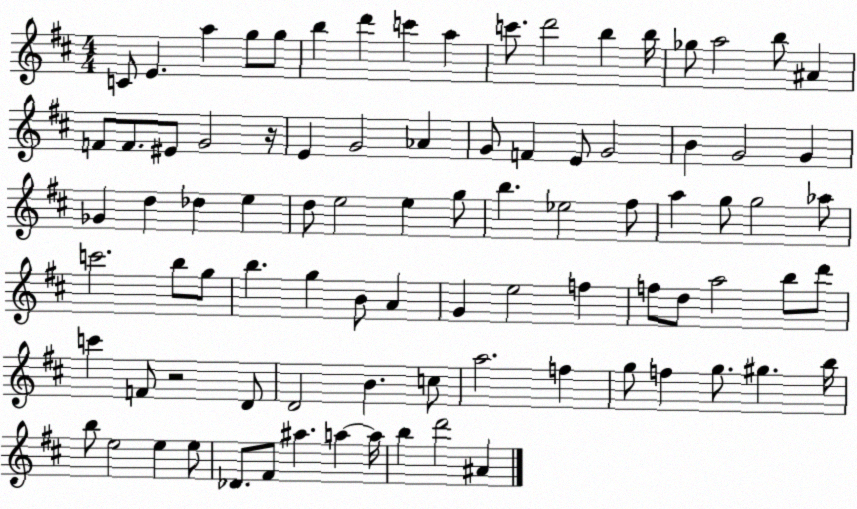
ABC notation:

X:1
T:
M:4/4
L:1/8
K:D
=C E3 a2 g g | b2 d'2 =c'2 a2 | =c'3/2 d'4 b2 b/2 | _g a4 b ^A2 |
=F =F3/2 ^E G4 z/2 | E2 G4 _A2 | G =F2 E G4 | B2 G4 G2 |
_G2 d2 _d2 e2 | d e4 e2 g | b3 _e4 f | a2 g g4 _a |
=c'6 b g | b3 g2 B A2 | G2 e4 =f2 | =f d a4 b d' |
=c'2 =F z4 D | D4 B3 =c | a6 =f2 | g =f2 g3/2 ^g3 b/2 |
b e4 e2 e | _D3/2 F ^a3 =a2- =a/2 | b2 d'4 ^A2 |]